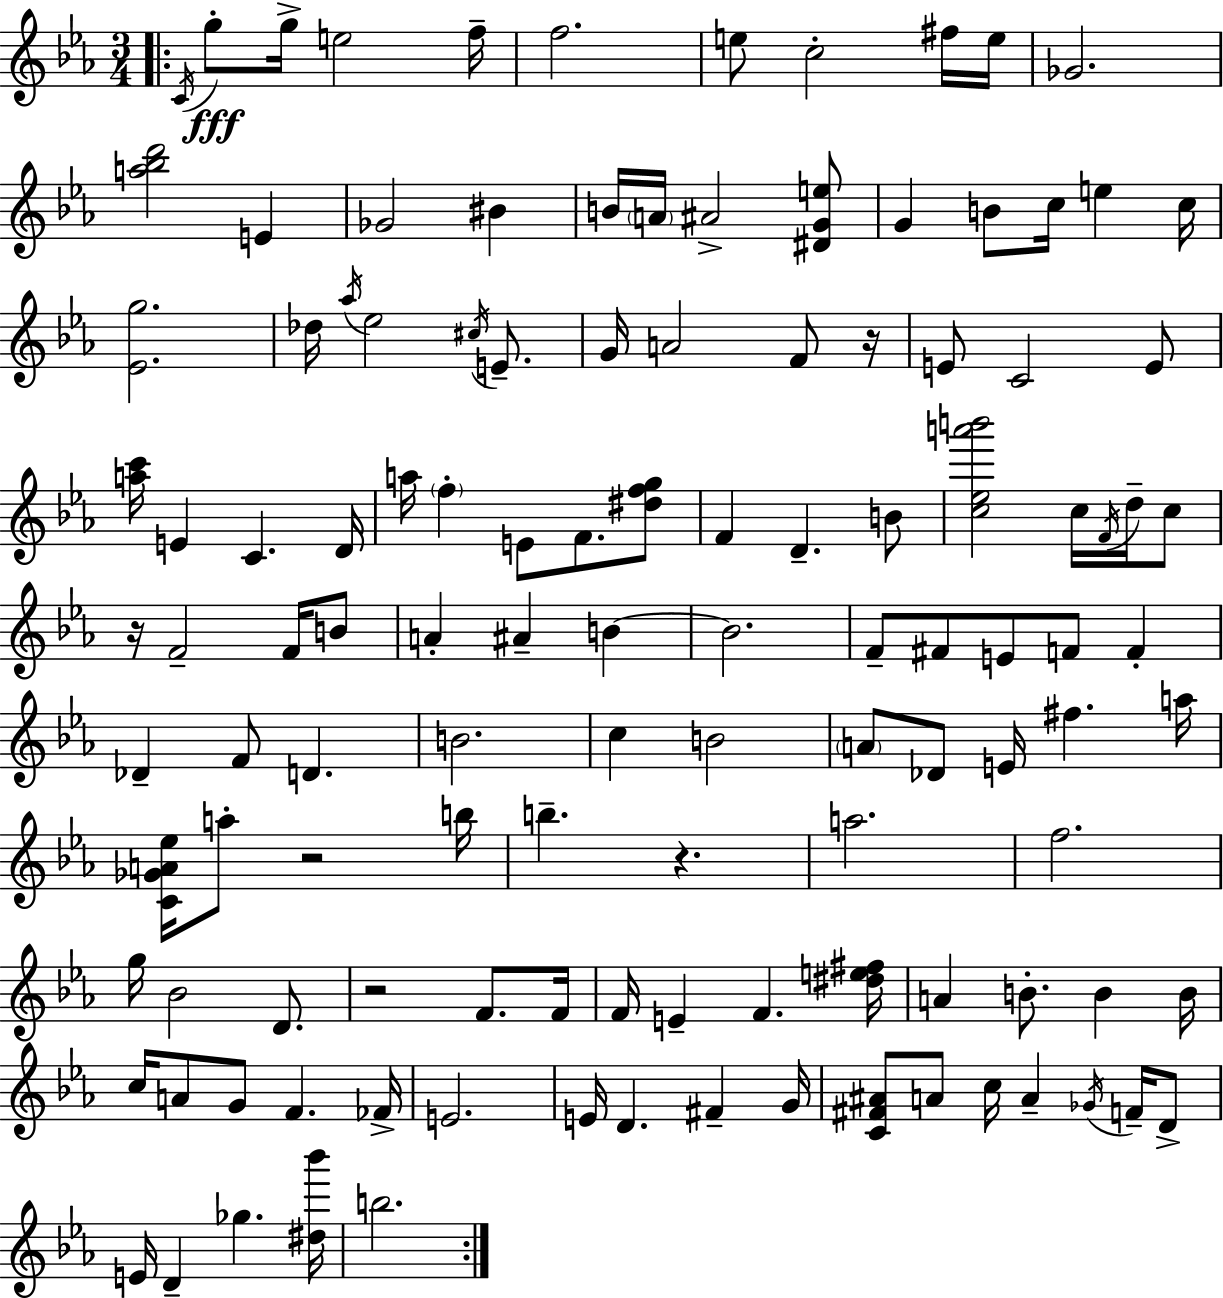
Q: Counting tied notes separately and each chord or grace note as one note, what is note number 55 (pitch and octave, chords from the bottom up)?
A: F4